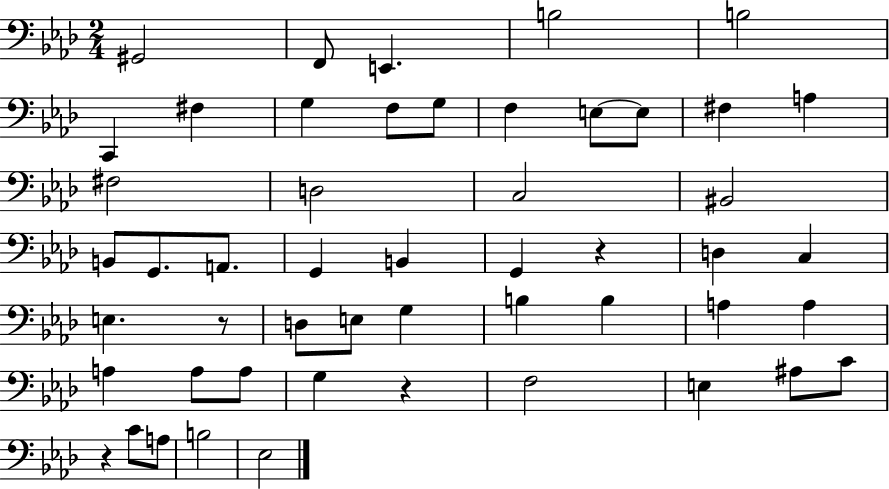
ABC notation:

X:1
T:
M:2/4
L:1/8
K:Ab clef=bass
^G,,4 | F,, =E,,3 | =B,4 | =B,4 |
C,,2 ^F,2 | G,2 F, G, | F,2 =E,- =E, | ^F,2 =A,2 |
^F,4 | =D,4 | C,4 | ^B,,4 |
=B,, G,,3/2 =A,,3/2 | G,,2 =B,,2 | G,,2 z2 | =D,2 C,2 |
=E,3 z | =D, =E, G,2 | =B,2 =B,2 | =A,2 =A,2 |
=A,2 =A, =A, | G,2 z2 | F,4 | =E,2 ^A, C |
z2 C =A, | =B,4 | E,4 |]